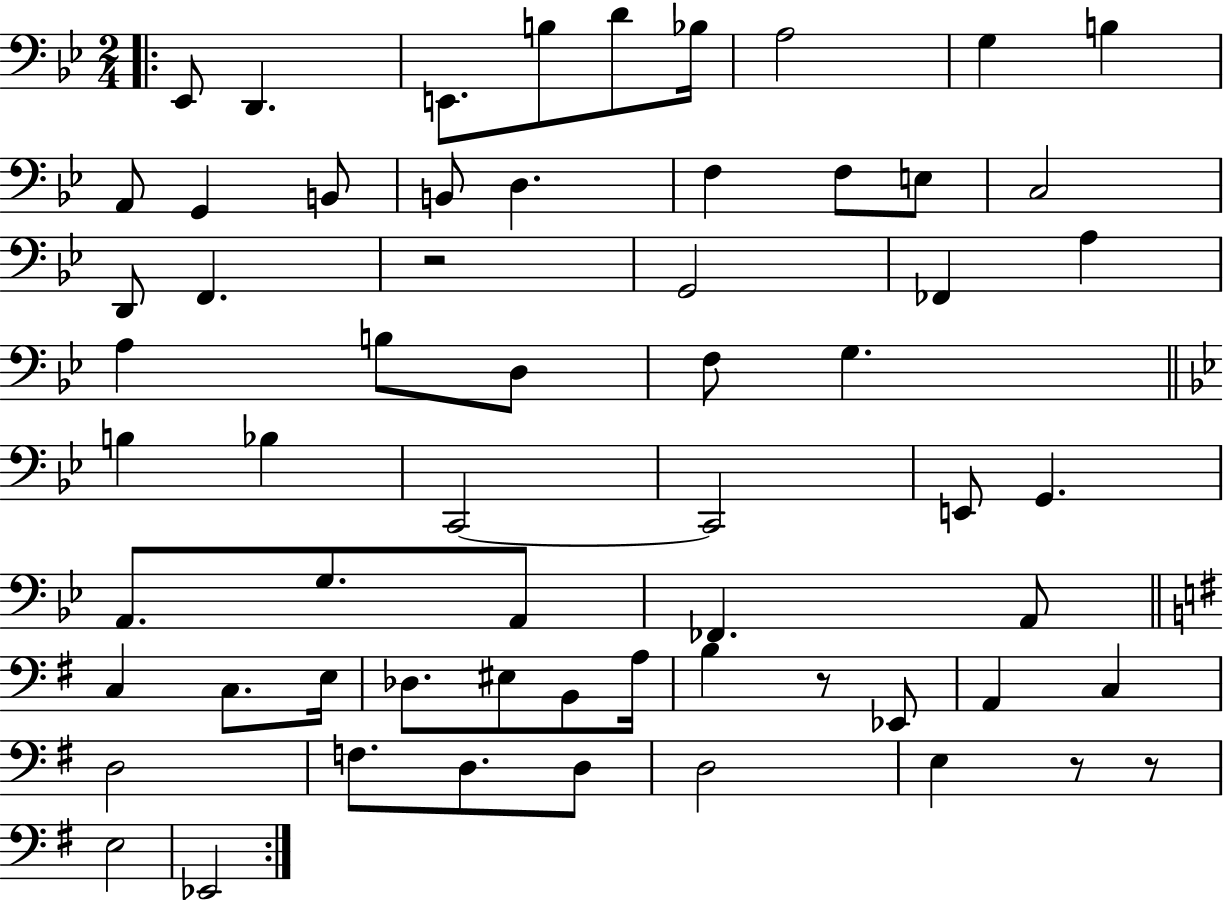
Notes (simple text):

Eb2/e D2/q. E2/e. B3/e D4/e Bb3/s A3/h G3/q B3/q A2/e G2/q B2/e B2/e D3/q. F3/q F3/e E3/e C3/h D2/e F2/q. R/h G2/h Fb2/q A3/q A3/q B3/e D3/e F3/e G3/q. B3/q Bb3/q C2/h C2/h E2/e G2/q. A2/e. G3/e. A2/e Fb2/q. A2/e C3/q C3/e. E3/s Db3/e. E#3/e B2/e A3/s B3/q R/e Eb2/e A2/q C3/q D3/h F3/e. D3/e. D3/e D3/h E3/q R/e R/e E3/h Eb2/h